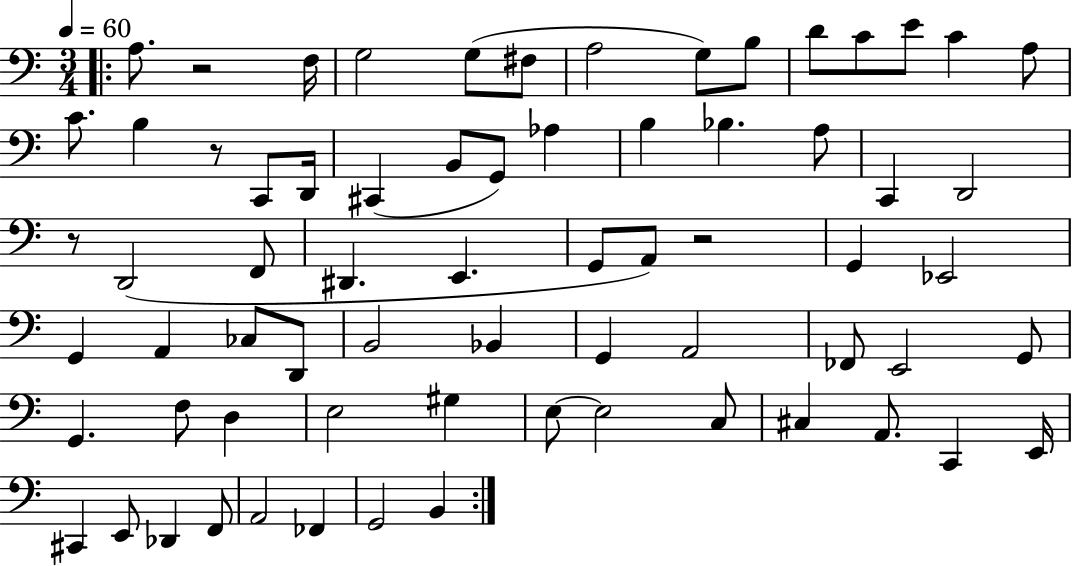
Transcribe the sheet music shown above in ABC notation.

X:1
T:
M:3/4
L:1/8
Q:1/4=60
K:C clef=bass
|: A,3/2 z4 F,/2 | G,4 (G, ^F, | A,4 G,) B, | D C E C2 A, |
C3/2 B,2 z C,, D,,/2 | (^C,,2 B,, G,,) _A,2 | B,2 _B,3 A, | C,,2 D,,4 |
z (D,,4 F,, | ^D,,3 E,,3 | G,, A,,) z4 | G,,2 _E,,4 |
G,,2 A,,2 _C, D,, | B,,4 _B,,2 | G,,2 A,,4 | _F,, E,,4 G,, |
G,,3 F, D,2 | E,4 ^G,2 | E,- E,4 C, | ^C,2 A,,3/2 =C,,2 E,,/2 |
^C,,2 E,, _D,,2 F,, | A,,4 _F,,2 | G,,4 B,,2 :|